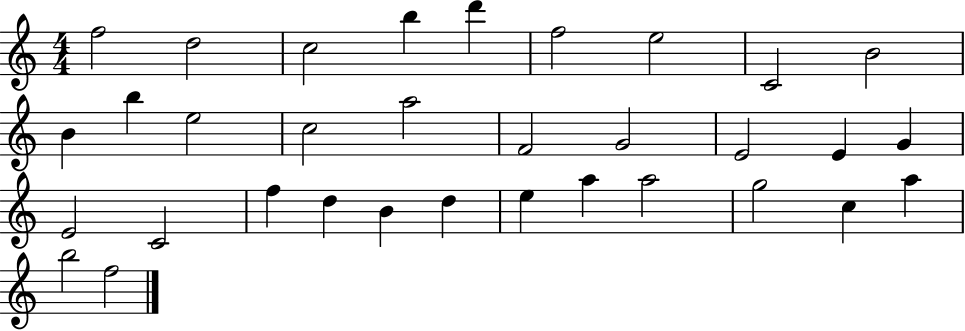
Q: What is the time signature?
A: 4/4